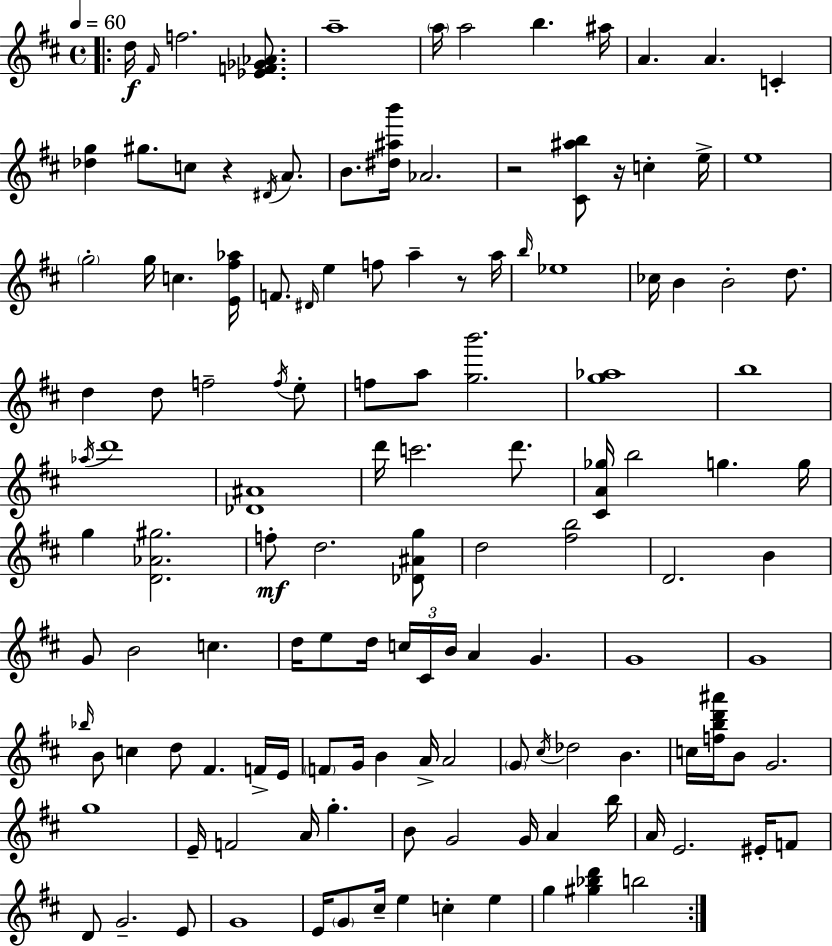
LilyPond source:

{
  \clef treble
  \time 4/4
  \defaultTimeSignature
  \key d \major
  \tempo 4 = 60
  \repeat volta 2 { \bar ".|:" d''16\f \grace { fis'16 } f''2. <ees' f' ges' aes'>8. | a''1-- | \parenthesize a''16 a''2 b''4. ais''16 | a'4. a'4. c'4-. | \break <des'' g''>4 gis''8. c''8 r4 \acciaccatura { dis'16 } a'8. | b'8. <dis'' ais'' b'''>16 aes'2. | r2 <cis' ais'' b''>8 r16 c''4-. e''16-> | e''1 | \break \parenthesize g''2-. g''16 c''4. <e' fis'' aes''>16 | f'8. \grace { dis'16 } e''4 f''8 a''4-- r8 a''16 | \grace { b''16 } ees''1 | ces''16 b'4 b'2-. d''8. | \break d''4 d''8 f''2-- \acciaccatura { f''16 } e''8-. | f''8 a''8 <g'' b'''>2. | <g'' aes''>1 | b''1 | \break \acciaccatura { aes''16 } d'''1 | <des' ais'>1 | d'''16 c'''2. d'''8. | <cis' a' ges''>16 b''2 g''4. g''16 | \break g''4 <d' aes' gis''>2. | f''8-.\mf d''2. <des' ais' g''>8 | d''2 <fis'' b''>2 | d'2. b'4 | \break g'8 b'2 c''4. | d''16 e''8 d''16 \tuplet 3/2 { c''16 cis'16 b'16 } a'4 g'4. | g'1 | g'1 | \break \grace { bes''16 } b'8 c''4 d''8 fis'4. f'16-> e'16 | \parenthesize f'8 g'16 b'4 a'16-> a'2 | \parenthesize g'8 \acciaccatura { cis''16 } des''2 b'4. | c''16 <f'' b'' d''' ais'''>16 b'8 g'2. | \break g''1 | e'16-- f'2 a'16 g''4.-. | b'8 g'2 g'16 a'4 b''16 | a'16 e'2. eis'16-. f'8 | \break d'8 g'2.-- e'8 | g'1 | e'16 \parenthesize g'8 cis''16-- e''4 c''4-. e''4 | g''4 <gis'' bes'' d'''>4 b''2 | \break }
}